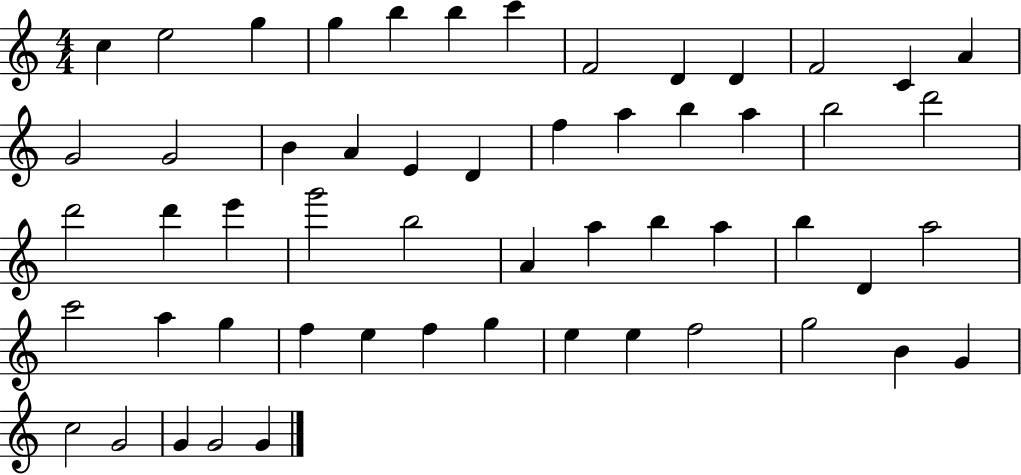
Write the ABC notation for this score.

X:1
T:
M:4/4
L:1/8
K:C
c2 e4 g2 | g2 b2 b2 c'2 | F4 D2 D2 | F4 C2 A2 |
G4 G4 | B2 A2 E2 D2 | f2 a2 b2 a2 | b4 d'4 |
d'4 d'2 e'2 | g'4 b4 | A2 a2 b2 a2 | b2 D2 a4 |
c'4 a2 g2 | f2 e2 f2 g2 | e2 e2 f4 | g4 B2 G2 |
c4 G4 | G2 G4 G2 |]